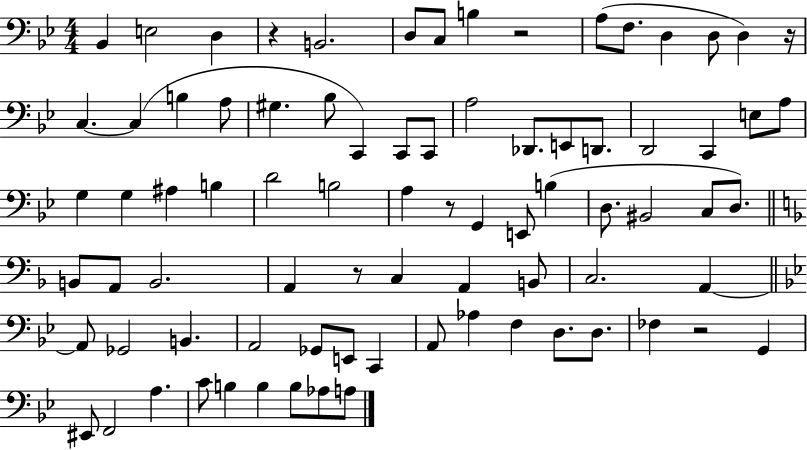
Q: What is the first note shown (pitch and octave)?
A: Bb2